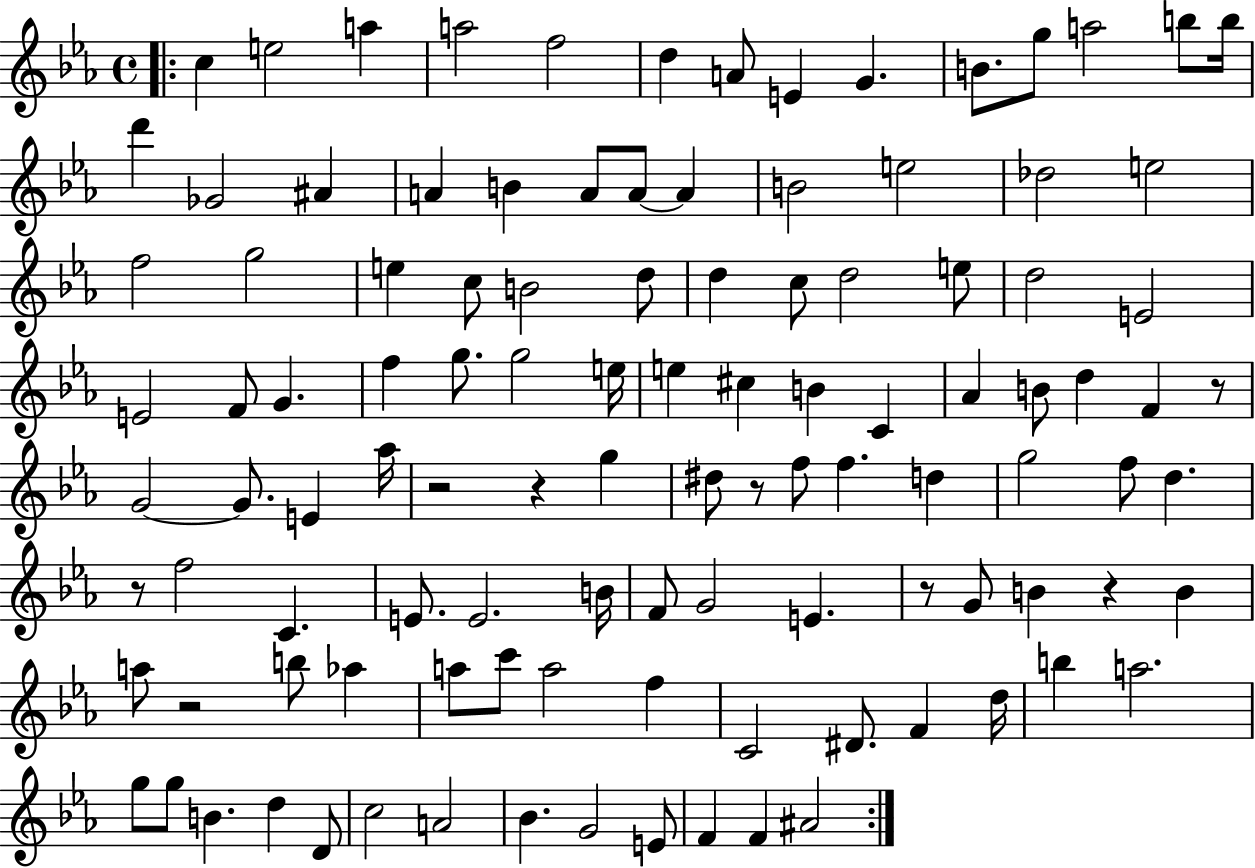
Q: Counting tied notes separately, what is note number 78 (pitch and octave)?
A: B5